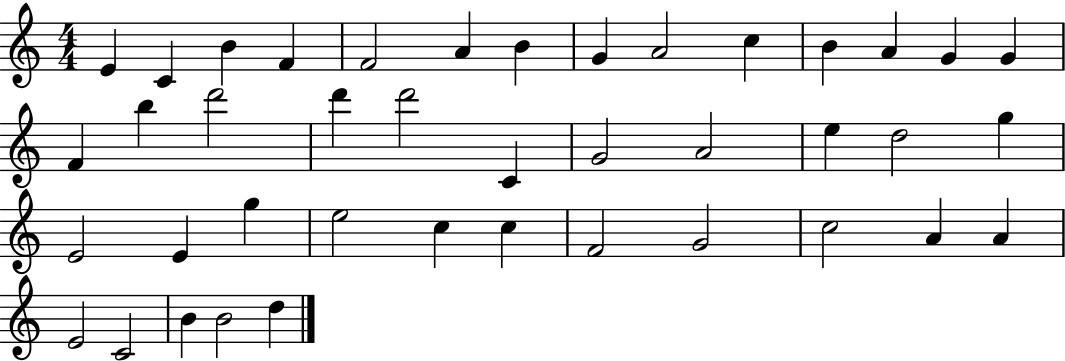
{
  \clef treble
  \numericTimeSignature
  \time 4/4
  \key c \major
  e'4 c'4 b'4 f'4 | f'2 a'4 b'4 | g'4 a'2 c''4 | b'4 a'4 g'4 g'4 | \break f'4 b''4 d'''2 | d'''4 d'''2 c'4 | g'2 a'2 | e''4 d''2 g''4 | \break e'2 e'4 g''4 | e''2 c''4 c''4 | f'2 g'2 | c''2 a'4 a'4 | \break e'2 c'2 | b'4 b'2 d''4 | \bar "|."
}